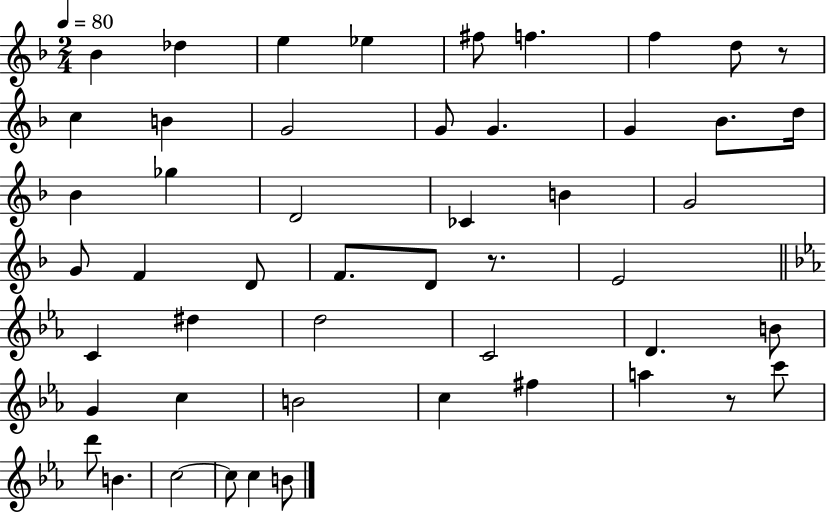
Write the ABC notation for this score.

X:1
T:
M:2/4
L:1/8
Q:1/4=80
K:F
B2 _d2 | e2 _e2 | ^f =f3 | f2 d z |
c2 =B2 | G4 | G G3 | G2 B3/2 d/2 |
B2 _g2 | D4 | _C2 =B2 | G4 |
G F2 D | F3/2 D z3/2 | E4 ||
K:Eb
C2 ^d2 | d4 | C4 | D3 =B |
G2 c2 | =B4 | c2 ^f2 | =a2 z c' |
d' =B3 | c4- | c c2 =B |]